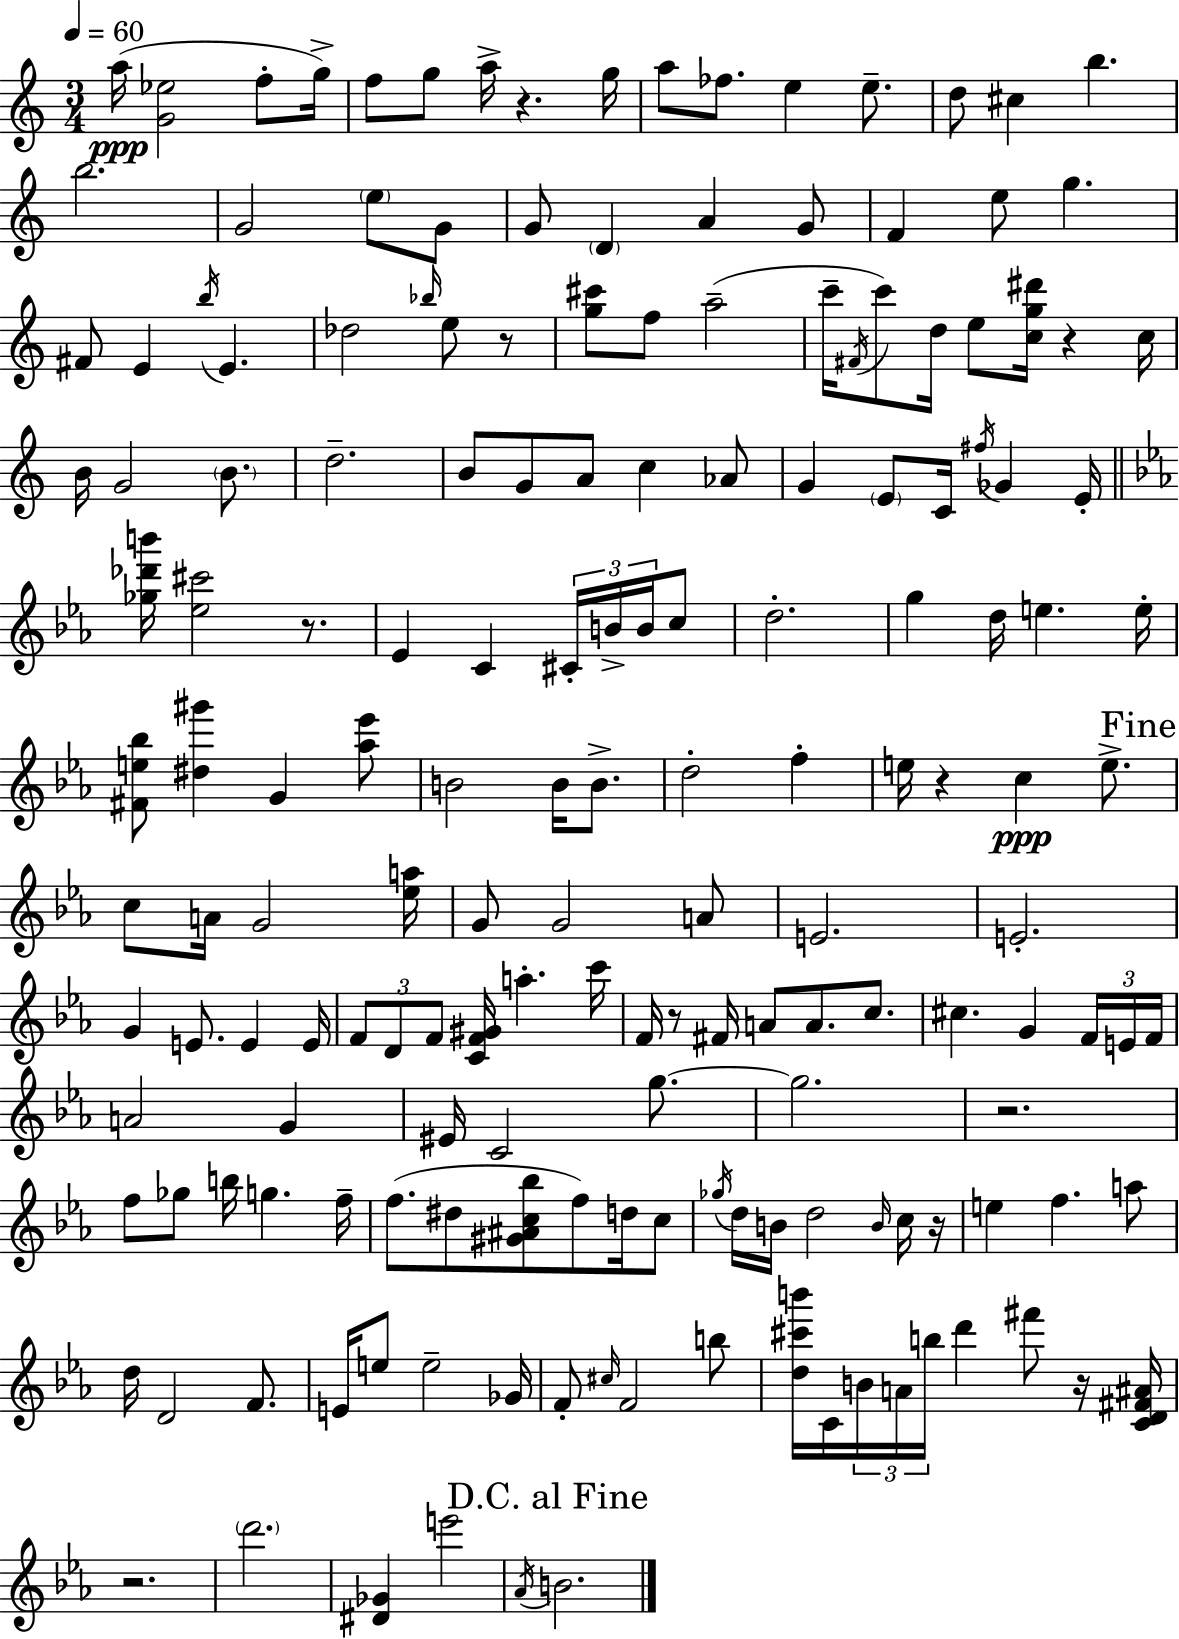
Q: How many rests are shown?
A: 10